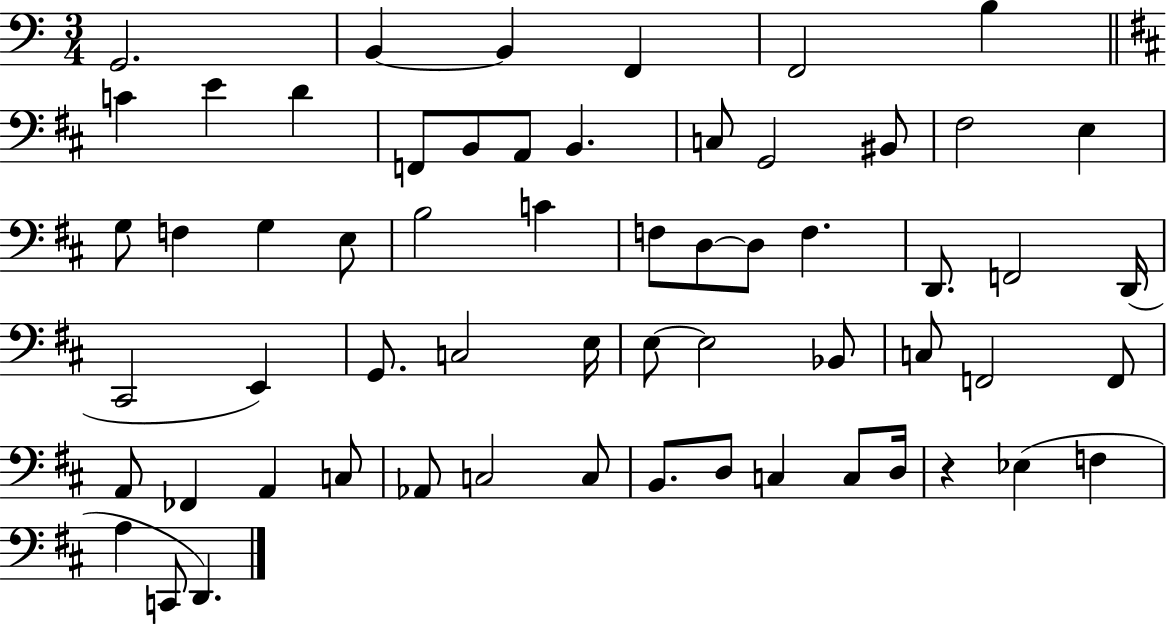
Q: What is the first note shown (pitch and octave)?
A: G2